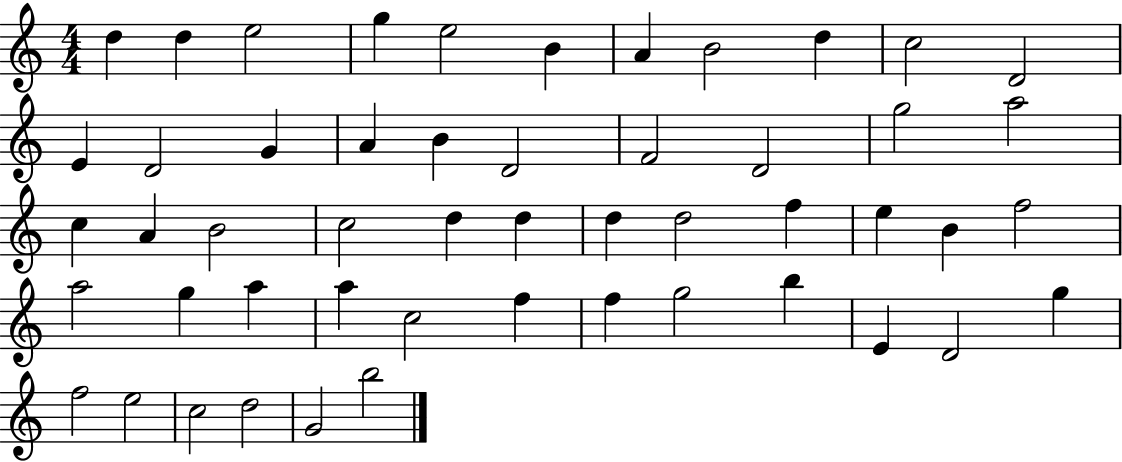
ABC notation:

X:1
T:
M:4/4
L:1/8
K:C
d2 d2 e4 | g2 e4 B2 | A2 B4 d2 | c4 D4 |
E2 D4 G2 | A2 B2 D4 | F4 D4 | g4 a4 |
c2 A2 B4 | c4 d2 d2 | d2 d4 f2 | e2 B2 f4 |
a4 g2 a2 | a2 c4 f2 | f2 g4 b2 | E2 D4 g2 |
f4 e4 | c4 d4 | G4 b4 |]